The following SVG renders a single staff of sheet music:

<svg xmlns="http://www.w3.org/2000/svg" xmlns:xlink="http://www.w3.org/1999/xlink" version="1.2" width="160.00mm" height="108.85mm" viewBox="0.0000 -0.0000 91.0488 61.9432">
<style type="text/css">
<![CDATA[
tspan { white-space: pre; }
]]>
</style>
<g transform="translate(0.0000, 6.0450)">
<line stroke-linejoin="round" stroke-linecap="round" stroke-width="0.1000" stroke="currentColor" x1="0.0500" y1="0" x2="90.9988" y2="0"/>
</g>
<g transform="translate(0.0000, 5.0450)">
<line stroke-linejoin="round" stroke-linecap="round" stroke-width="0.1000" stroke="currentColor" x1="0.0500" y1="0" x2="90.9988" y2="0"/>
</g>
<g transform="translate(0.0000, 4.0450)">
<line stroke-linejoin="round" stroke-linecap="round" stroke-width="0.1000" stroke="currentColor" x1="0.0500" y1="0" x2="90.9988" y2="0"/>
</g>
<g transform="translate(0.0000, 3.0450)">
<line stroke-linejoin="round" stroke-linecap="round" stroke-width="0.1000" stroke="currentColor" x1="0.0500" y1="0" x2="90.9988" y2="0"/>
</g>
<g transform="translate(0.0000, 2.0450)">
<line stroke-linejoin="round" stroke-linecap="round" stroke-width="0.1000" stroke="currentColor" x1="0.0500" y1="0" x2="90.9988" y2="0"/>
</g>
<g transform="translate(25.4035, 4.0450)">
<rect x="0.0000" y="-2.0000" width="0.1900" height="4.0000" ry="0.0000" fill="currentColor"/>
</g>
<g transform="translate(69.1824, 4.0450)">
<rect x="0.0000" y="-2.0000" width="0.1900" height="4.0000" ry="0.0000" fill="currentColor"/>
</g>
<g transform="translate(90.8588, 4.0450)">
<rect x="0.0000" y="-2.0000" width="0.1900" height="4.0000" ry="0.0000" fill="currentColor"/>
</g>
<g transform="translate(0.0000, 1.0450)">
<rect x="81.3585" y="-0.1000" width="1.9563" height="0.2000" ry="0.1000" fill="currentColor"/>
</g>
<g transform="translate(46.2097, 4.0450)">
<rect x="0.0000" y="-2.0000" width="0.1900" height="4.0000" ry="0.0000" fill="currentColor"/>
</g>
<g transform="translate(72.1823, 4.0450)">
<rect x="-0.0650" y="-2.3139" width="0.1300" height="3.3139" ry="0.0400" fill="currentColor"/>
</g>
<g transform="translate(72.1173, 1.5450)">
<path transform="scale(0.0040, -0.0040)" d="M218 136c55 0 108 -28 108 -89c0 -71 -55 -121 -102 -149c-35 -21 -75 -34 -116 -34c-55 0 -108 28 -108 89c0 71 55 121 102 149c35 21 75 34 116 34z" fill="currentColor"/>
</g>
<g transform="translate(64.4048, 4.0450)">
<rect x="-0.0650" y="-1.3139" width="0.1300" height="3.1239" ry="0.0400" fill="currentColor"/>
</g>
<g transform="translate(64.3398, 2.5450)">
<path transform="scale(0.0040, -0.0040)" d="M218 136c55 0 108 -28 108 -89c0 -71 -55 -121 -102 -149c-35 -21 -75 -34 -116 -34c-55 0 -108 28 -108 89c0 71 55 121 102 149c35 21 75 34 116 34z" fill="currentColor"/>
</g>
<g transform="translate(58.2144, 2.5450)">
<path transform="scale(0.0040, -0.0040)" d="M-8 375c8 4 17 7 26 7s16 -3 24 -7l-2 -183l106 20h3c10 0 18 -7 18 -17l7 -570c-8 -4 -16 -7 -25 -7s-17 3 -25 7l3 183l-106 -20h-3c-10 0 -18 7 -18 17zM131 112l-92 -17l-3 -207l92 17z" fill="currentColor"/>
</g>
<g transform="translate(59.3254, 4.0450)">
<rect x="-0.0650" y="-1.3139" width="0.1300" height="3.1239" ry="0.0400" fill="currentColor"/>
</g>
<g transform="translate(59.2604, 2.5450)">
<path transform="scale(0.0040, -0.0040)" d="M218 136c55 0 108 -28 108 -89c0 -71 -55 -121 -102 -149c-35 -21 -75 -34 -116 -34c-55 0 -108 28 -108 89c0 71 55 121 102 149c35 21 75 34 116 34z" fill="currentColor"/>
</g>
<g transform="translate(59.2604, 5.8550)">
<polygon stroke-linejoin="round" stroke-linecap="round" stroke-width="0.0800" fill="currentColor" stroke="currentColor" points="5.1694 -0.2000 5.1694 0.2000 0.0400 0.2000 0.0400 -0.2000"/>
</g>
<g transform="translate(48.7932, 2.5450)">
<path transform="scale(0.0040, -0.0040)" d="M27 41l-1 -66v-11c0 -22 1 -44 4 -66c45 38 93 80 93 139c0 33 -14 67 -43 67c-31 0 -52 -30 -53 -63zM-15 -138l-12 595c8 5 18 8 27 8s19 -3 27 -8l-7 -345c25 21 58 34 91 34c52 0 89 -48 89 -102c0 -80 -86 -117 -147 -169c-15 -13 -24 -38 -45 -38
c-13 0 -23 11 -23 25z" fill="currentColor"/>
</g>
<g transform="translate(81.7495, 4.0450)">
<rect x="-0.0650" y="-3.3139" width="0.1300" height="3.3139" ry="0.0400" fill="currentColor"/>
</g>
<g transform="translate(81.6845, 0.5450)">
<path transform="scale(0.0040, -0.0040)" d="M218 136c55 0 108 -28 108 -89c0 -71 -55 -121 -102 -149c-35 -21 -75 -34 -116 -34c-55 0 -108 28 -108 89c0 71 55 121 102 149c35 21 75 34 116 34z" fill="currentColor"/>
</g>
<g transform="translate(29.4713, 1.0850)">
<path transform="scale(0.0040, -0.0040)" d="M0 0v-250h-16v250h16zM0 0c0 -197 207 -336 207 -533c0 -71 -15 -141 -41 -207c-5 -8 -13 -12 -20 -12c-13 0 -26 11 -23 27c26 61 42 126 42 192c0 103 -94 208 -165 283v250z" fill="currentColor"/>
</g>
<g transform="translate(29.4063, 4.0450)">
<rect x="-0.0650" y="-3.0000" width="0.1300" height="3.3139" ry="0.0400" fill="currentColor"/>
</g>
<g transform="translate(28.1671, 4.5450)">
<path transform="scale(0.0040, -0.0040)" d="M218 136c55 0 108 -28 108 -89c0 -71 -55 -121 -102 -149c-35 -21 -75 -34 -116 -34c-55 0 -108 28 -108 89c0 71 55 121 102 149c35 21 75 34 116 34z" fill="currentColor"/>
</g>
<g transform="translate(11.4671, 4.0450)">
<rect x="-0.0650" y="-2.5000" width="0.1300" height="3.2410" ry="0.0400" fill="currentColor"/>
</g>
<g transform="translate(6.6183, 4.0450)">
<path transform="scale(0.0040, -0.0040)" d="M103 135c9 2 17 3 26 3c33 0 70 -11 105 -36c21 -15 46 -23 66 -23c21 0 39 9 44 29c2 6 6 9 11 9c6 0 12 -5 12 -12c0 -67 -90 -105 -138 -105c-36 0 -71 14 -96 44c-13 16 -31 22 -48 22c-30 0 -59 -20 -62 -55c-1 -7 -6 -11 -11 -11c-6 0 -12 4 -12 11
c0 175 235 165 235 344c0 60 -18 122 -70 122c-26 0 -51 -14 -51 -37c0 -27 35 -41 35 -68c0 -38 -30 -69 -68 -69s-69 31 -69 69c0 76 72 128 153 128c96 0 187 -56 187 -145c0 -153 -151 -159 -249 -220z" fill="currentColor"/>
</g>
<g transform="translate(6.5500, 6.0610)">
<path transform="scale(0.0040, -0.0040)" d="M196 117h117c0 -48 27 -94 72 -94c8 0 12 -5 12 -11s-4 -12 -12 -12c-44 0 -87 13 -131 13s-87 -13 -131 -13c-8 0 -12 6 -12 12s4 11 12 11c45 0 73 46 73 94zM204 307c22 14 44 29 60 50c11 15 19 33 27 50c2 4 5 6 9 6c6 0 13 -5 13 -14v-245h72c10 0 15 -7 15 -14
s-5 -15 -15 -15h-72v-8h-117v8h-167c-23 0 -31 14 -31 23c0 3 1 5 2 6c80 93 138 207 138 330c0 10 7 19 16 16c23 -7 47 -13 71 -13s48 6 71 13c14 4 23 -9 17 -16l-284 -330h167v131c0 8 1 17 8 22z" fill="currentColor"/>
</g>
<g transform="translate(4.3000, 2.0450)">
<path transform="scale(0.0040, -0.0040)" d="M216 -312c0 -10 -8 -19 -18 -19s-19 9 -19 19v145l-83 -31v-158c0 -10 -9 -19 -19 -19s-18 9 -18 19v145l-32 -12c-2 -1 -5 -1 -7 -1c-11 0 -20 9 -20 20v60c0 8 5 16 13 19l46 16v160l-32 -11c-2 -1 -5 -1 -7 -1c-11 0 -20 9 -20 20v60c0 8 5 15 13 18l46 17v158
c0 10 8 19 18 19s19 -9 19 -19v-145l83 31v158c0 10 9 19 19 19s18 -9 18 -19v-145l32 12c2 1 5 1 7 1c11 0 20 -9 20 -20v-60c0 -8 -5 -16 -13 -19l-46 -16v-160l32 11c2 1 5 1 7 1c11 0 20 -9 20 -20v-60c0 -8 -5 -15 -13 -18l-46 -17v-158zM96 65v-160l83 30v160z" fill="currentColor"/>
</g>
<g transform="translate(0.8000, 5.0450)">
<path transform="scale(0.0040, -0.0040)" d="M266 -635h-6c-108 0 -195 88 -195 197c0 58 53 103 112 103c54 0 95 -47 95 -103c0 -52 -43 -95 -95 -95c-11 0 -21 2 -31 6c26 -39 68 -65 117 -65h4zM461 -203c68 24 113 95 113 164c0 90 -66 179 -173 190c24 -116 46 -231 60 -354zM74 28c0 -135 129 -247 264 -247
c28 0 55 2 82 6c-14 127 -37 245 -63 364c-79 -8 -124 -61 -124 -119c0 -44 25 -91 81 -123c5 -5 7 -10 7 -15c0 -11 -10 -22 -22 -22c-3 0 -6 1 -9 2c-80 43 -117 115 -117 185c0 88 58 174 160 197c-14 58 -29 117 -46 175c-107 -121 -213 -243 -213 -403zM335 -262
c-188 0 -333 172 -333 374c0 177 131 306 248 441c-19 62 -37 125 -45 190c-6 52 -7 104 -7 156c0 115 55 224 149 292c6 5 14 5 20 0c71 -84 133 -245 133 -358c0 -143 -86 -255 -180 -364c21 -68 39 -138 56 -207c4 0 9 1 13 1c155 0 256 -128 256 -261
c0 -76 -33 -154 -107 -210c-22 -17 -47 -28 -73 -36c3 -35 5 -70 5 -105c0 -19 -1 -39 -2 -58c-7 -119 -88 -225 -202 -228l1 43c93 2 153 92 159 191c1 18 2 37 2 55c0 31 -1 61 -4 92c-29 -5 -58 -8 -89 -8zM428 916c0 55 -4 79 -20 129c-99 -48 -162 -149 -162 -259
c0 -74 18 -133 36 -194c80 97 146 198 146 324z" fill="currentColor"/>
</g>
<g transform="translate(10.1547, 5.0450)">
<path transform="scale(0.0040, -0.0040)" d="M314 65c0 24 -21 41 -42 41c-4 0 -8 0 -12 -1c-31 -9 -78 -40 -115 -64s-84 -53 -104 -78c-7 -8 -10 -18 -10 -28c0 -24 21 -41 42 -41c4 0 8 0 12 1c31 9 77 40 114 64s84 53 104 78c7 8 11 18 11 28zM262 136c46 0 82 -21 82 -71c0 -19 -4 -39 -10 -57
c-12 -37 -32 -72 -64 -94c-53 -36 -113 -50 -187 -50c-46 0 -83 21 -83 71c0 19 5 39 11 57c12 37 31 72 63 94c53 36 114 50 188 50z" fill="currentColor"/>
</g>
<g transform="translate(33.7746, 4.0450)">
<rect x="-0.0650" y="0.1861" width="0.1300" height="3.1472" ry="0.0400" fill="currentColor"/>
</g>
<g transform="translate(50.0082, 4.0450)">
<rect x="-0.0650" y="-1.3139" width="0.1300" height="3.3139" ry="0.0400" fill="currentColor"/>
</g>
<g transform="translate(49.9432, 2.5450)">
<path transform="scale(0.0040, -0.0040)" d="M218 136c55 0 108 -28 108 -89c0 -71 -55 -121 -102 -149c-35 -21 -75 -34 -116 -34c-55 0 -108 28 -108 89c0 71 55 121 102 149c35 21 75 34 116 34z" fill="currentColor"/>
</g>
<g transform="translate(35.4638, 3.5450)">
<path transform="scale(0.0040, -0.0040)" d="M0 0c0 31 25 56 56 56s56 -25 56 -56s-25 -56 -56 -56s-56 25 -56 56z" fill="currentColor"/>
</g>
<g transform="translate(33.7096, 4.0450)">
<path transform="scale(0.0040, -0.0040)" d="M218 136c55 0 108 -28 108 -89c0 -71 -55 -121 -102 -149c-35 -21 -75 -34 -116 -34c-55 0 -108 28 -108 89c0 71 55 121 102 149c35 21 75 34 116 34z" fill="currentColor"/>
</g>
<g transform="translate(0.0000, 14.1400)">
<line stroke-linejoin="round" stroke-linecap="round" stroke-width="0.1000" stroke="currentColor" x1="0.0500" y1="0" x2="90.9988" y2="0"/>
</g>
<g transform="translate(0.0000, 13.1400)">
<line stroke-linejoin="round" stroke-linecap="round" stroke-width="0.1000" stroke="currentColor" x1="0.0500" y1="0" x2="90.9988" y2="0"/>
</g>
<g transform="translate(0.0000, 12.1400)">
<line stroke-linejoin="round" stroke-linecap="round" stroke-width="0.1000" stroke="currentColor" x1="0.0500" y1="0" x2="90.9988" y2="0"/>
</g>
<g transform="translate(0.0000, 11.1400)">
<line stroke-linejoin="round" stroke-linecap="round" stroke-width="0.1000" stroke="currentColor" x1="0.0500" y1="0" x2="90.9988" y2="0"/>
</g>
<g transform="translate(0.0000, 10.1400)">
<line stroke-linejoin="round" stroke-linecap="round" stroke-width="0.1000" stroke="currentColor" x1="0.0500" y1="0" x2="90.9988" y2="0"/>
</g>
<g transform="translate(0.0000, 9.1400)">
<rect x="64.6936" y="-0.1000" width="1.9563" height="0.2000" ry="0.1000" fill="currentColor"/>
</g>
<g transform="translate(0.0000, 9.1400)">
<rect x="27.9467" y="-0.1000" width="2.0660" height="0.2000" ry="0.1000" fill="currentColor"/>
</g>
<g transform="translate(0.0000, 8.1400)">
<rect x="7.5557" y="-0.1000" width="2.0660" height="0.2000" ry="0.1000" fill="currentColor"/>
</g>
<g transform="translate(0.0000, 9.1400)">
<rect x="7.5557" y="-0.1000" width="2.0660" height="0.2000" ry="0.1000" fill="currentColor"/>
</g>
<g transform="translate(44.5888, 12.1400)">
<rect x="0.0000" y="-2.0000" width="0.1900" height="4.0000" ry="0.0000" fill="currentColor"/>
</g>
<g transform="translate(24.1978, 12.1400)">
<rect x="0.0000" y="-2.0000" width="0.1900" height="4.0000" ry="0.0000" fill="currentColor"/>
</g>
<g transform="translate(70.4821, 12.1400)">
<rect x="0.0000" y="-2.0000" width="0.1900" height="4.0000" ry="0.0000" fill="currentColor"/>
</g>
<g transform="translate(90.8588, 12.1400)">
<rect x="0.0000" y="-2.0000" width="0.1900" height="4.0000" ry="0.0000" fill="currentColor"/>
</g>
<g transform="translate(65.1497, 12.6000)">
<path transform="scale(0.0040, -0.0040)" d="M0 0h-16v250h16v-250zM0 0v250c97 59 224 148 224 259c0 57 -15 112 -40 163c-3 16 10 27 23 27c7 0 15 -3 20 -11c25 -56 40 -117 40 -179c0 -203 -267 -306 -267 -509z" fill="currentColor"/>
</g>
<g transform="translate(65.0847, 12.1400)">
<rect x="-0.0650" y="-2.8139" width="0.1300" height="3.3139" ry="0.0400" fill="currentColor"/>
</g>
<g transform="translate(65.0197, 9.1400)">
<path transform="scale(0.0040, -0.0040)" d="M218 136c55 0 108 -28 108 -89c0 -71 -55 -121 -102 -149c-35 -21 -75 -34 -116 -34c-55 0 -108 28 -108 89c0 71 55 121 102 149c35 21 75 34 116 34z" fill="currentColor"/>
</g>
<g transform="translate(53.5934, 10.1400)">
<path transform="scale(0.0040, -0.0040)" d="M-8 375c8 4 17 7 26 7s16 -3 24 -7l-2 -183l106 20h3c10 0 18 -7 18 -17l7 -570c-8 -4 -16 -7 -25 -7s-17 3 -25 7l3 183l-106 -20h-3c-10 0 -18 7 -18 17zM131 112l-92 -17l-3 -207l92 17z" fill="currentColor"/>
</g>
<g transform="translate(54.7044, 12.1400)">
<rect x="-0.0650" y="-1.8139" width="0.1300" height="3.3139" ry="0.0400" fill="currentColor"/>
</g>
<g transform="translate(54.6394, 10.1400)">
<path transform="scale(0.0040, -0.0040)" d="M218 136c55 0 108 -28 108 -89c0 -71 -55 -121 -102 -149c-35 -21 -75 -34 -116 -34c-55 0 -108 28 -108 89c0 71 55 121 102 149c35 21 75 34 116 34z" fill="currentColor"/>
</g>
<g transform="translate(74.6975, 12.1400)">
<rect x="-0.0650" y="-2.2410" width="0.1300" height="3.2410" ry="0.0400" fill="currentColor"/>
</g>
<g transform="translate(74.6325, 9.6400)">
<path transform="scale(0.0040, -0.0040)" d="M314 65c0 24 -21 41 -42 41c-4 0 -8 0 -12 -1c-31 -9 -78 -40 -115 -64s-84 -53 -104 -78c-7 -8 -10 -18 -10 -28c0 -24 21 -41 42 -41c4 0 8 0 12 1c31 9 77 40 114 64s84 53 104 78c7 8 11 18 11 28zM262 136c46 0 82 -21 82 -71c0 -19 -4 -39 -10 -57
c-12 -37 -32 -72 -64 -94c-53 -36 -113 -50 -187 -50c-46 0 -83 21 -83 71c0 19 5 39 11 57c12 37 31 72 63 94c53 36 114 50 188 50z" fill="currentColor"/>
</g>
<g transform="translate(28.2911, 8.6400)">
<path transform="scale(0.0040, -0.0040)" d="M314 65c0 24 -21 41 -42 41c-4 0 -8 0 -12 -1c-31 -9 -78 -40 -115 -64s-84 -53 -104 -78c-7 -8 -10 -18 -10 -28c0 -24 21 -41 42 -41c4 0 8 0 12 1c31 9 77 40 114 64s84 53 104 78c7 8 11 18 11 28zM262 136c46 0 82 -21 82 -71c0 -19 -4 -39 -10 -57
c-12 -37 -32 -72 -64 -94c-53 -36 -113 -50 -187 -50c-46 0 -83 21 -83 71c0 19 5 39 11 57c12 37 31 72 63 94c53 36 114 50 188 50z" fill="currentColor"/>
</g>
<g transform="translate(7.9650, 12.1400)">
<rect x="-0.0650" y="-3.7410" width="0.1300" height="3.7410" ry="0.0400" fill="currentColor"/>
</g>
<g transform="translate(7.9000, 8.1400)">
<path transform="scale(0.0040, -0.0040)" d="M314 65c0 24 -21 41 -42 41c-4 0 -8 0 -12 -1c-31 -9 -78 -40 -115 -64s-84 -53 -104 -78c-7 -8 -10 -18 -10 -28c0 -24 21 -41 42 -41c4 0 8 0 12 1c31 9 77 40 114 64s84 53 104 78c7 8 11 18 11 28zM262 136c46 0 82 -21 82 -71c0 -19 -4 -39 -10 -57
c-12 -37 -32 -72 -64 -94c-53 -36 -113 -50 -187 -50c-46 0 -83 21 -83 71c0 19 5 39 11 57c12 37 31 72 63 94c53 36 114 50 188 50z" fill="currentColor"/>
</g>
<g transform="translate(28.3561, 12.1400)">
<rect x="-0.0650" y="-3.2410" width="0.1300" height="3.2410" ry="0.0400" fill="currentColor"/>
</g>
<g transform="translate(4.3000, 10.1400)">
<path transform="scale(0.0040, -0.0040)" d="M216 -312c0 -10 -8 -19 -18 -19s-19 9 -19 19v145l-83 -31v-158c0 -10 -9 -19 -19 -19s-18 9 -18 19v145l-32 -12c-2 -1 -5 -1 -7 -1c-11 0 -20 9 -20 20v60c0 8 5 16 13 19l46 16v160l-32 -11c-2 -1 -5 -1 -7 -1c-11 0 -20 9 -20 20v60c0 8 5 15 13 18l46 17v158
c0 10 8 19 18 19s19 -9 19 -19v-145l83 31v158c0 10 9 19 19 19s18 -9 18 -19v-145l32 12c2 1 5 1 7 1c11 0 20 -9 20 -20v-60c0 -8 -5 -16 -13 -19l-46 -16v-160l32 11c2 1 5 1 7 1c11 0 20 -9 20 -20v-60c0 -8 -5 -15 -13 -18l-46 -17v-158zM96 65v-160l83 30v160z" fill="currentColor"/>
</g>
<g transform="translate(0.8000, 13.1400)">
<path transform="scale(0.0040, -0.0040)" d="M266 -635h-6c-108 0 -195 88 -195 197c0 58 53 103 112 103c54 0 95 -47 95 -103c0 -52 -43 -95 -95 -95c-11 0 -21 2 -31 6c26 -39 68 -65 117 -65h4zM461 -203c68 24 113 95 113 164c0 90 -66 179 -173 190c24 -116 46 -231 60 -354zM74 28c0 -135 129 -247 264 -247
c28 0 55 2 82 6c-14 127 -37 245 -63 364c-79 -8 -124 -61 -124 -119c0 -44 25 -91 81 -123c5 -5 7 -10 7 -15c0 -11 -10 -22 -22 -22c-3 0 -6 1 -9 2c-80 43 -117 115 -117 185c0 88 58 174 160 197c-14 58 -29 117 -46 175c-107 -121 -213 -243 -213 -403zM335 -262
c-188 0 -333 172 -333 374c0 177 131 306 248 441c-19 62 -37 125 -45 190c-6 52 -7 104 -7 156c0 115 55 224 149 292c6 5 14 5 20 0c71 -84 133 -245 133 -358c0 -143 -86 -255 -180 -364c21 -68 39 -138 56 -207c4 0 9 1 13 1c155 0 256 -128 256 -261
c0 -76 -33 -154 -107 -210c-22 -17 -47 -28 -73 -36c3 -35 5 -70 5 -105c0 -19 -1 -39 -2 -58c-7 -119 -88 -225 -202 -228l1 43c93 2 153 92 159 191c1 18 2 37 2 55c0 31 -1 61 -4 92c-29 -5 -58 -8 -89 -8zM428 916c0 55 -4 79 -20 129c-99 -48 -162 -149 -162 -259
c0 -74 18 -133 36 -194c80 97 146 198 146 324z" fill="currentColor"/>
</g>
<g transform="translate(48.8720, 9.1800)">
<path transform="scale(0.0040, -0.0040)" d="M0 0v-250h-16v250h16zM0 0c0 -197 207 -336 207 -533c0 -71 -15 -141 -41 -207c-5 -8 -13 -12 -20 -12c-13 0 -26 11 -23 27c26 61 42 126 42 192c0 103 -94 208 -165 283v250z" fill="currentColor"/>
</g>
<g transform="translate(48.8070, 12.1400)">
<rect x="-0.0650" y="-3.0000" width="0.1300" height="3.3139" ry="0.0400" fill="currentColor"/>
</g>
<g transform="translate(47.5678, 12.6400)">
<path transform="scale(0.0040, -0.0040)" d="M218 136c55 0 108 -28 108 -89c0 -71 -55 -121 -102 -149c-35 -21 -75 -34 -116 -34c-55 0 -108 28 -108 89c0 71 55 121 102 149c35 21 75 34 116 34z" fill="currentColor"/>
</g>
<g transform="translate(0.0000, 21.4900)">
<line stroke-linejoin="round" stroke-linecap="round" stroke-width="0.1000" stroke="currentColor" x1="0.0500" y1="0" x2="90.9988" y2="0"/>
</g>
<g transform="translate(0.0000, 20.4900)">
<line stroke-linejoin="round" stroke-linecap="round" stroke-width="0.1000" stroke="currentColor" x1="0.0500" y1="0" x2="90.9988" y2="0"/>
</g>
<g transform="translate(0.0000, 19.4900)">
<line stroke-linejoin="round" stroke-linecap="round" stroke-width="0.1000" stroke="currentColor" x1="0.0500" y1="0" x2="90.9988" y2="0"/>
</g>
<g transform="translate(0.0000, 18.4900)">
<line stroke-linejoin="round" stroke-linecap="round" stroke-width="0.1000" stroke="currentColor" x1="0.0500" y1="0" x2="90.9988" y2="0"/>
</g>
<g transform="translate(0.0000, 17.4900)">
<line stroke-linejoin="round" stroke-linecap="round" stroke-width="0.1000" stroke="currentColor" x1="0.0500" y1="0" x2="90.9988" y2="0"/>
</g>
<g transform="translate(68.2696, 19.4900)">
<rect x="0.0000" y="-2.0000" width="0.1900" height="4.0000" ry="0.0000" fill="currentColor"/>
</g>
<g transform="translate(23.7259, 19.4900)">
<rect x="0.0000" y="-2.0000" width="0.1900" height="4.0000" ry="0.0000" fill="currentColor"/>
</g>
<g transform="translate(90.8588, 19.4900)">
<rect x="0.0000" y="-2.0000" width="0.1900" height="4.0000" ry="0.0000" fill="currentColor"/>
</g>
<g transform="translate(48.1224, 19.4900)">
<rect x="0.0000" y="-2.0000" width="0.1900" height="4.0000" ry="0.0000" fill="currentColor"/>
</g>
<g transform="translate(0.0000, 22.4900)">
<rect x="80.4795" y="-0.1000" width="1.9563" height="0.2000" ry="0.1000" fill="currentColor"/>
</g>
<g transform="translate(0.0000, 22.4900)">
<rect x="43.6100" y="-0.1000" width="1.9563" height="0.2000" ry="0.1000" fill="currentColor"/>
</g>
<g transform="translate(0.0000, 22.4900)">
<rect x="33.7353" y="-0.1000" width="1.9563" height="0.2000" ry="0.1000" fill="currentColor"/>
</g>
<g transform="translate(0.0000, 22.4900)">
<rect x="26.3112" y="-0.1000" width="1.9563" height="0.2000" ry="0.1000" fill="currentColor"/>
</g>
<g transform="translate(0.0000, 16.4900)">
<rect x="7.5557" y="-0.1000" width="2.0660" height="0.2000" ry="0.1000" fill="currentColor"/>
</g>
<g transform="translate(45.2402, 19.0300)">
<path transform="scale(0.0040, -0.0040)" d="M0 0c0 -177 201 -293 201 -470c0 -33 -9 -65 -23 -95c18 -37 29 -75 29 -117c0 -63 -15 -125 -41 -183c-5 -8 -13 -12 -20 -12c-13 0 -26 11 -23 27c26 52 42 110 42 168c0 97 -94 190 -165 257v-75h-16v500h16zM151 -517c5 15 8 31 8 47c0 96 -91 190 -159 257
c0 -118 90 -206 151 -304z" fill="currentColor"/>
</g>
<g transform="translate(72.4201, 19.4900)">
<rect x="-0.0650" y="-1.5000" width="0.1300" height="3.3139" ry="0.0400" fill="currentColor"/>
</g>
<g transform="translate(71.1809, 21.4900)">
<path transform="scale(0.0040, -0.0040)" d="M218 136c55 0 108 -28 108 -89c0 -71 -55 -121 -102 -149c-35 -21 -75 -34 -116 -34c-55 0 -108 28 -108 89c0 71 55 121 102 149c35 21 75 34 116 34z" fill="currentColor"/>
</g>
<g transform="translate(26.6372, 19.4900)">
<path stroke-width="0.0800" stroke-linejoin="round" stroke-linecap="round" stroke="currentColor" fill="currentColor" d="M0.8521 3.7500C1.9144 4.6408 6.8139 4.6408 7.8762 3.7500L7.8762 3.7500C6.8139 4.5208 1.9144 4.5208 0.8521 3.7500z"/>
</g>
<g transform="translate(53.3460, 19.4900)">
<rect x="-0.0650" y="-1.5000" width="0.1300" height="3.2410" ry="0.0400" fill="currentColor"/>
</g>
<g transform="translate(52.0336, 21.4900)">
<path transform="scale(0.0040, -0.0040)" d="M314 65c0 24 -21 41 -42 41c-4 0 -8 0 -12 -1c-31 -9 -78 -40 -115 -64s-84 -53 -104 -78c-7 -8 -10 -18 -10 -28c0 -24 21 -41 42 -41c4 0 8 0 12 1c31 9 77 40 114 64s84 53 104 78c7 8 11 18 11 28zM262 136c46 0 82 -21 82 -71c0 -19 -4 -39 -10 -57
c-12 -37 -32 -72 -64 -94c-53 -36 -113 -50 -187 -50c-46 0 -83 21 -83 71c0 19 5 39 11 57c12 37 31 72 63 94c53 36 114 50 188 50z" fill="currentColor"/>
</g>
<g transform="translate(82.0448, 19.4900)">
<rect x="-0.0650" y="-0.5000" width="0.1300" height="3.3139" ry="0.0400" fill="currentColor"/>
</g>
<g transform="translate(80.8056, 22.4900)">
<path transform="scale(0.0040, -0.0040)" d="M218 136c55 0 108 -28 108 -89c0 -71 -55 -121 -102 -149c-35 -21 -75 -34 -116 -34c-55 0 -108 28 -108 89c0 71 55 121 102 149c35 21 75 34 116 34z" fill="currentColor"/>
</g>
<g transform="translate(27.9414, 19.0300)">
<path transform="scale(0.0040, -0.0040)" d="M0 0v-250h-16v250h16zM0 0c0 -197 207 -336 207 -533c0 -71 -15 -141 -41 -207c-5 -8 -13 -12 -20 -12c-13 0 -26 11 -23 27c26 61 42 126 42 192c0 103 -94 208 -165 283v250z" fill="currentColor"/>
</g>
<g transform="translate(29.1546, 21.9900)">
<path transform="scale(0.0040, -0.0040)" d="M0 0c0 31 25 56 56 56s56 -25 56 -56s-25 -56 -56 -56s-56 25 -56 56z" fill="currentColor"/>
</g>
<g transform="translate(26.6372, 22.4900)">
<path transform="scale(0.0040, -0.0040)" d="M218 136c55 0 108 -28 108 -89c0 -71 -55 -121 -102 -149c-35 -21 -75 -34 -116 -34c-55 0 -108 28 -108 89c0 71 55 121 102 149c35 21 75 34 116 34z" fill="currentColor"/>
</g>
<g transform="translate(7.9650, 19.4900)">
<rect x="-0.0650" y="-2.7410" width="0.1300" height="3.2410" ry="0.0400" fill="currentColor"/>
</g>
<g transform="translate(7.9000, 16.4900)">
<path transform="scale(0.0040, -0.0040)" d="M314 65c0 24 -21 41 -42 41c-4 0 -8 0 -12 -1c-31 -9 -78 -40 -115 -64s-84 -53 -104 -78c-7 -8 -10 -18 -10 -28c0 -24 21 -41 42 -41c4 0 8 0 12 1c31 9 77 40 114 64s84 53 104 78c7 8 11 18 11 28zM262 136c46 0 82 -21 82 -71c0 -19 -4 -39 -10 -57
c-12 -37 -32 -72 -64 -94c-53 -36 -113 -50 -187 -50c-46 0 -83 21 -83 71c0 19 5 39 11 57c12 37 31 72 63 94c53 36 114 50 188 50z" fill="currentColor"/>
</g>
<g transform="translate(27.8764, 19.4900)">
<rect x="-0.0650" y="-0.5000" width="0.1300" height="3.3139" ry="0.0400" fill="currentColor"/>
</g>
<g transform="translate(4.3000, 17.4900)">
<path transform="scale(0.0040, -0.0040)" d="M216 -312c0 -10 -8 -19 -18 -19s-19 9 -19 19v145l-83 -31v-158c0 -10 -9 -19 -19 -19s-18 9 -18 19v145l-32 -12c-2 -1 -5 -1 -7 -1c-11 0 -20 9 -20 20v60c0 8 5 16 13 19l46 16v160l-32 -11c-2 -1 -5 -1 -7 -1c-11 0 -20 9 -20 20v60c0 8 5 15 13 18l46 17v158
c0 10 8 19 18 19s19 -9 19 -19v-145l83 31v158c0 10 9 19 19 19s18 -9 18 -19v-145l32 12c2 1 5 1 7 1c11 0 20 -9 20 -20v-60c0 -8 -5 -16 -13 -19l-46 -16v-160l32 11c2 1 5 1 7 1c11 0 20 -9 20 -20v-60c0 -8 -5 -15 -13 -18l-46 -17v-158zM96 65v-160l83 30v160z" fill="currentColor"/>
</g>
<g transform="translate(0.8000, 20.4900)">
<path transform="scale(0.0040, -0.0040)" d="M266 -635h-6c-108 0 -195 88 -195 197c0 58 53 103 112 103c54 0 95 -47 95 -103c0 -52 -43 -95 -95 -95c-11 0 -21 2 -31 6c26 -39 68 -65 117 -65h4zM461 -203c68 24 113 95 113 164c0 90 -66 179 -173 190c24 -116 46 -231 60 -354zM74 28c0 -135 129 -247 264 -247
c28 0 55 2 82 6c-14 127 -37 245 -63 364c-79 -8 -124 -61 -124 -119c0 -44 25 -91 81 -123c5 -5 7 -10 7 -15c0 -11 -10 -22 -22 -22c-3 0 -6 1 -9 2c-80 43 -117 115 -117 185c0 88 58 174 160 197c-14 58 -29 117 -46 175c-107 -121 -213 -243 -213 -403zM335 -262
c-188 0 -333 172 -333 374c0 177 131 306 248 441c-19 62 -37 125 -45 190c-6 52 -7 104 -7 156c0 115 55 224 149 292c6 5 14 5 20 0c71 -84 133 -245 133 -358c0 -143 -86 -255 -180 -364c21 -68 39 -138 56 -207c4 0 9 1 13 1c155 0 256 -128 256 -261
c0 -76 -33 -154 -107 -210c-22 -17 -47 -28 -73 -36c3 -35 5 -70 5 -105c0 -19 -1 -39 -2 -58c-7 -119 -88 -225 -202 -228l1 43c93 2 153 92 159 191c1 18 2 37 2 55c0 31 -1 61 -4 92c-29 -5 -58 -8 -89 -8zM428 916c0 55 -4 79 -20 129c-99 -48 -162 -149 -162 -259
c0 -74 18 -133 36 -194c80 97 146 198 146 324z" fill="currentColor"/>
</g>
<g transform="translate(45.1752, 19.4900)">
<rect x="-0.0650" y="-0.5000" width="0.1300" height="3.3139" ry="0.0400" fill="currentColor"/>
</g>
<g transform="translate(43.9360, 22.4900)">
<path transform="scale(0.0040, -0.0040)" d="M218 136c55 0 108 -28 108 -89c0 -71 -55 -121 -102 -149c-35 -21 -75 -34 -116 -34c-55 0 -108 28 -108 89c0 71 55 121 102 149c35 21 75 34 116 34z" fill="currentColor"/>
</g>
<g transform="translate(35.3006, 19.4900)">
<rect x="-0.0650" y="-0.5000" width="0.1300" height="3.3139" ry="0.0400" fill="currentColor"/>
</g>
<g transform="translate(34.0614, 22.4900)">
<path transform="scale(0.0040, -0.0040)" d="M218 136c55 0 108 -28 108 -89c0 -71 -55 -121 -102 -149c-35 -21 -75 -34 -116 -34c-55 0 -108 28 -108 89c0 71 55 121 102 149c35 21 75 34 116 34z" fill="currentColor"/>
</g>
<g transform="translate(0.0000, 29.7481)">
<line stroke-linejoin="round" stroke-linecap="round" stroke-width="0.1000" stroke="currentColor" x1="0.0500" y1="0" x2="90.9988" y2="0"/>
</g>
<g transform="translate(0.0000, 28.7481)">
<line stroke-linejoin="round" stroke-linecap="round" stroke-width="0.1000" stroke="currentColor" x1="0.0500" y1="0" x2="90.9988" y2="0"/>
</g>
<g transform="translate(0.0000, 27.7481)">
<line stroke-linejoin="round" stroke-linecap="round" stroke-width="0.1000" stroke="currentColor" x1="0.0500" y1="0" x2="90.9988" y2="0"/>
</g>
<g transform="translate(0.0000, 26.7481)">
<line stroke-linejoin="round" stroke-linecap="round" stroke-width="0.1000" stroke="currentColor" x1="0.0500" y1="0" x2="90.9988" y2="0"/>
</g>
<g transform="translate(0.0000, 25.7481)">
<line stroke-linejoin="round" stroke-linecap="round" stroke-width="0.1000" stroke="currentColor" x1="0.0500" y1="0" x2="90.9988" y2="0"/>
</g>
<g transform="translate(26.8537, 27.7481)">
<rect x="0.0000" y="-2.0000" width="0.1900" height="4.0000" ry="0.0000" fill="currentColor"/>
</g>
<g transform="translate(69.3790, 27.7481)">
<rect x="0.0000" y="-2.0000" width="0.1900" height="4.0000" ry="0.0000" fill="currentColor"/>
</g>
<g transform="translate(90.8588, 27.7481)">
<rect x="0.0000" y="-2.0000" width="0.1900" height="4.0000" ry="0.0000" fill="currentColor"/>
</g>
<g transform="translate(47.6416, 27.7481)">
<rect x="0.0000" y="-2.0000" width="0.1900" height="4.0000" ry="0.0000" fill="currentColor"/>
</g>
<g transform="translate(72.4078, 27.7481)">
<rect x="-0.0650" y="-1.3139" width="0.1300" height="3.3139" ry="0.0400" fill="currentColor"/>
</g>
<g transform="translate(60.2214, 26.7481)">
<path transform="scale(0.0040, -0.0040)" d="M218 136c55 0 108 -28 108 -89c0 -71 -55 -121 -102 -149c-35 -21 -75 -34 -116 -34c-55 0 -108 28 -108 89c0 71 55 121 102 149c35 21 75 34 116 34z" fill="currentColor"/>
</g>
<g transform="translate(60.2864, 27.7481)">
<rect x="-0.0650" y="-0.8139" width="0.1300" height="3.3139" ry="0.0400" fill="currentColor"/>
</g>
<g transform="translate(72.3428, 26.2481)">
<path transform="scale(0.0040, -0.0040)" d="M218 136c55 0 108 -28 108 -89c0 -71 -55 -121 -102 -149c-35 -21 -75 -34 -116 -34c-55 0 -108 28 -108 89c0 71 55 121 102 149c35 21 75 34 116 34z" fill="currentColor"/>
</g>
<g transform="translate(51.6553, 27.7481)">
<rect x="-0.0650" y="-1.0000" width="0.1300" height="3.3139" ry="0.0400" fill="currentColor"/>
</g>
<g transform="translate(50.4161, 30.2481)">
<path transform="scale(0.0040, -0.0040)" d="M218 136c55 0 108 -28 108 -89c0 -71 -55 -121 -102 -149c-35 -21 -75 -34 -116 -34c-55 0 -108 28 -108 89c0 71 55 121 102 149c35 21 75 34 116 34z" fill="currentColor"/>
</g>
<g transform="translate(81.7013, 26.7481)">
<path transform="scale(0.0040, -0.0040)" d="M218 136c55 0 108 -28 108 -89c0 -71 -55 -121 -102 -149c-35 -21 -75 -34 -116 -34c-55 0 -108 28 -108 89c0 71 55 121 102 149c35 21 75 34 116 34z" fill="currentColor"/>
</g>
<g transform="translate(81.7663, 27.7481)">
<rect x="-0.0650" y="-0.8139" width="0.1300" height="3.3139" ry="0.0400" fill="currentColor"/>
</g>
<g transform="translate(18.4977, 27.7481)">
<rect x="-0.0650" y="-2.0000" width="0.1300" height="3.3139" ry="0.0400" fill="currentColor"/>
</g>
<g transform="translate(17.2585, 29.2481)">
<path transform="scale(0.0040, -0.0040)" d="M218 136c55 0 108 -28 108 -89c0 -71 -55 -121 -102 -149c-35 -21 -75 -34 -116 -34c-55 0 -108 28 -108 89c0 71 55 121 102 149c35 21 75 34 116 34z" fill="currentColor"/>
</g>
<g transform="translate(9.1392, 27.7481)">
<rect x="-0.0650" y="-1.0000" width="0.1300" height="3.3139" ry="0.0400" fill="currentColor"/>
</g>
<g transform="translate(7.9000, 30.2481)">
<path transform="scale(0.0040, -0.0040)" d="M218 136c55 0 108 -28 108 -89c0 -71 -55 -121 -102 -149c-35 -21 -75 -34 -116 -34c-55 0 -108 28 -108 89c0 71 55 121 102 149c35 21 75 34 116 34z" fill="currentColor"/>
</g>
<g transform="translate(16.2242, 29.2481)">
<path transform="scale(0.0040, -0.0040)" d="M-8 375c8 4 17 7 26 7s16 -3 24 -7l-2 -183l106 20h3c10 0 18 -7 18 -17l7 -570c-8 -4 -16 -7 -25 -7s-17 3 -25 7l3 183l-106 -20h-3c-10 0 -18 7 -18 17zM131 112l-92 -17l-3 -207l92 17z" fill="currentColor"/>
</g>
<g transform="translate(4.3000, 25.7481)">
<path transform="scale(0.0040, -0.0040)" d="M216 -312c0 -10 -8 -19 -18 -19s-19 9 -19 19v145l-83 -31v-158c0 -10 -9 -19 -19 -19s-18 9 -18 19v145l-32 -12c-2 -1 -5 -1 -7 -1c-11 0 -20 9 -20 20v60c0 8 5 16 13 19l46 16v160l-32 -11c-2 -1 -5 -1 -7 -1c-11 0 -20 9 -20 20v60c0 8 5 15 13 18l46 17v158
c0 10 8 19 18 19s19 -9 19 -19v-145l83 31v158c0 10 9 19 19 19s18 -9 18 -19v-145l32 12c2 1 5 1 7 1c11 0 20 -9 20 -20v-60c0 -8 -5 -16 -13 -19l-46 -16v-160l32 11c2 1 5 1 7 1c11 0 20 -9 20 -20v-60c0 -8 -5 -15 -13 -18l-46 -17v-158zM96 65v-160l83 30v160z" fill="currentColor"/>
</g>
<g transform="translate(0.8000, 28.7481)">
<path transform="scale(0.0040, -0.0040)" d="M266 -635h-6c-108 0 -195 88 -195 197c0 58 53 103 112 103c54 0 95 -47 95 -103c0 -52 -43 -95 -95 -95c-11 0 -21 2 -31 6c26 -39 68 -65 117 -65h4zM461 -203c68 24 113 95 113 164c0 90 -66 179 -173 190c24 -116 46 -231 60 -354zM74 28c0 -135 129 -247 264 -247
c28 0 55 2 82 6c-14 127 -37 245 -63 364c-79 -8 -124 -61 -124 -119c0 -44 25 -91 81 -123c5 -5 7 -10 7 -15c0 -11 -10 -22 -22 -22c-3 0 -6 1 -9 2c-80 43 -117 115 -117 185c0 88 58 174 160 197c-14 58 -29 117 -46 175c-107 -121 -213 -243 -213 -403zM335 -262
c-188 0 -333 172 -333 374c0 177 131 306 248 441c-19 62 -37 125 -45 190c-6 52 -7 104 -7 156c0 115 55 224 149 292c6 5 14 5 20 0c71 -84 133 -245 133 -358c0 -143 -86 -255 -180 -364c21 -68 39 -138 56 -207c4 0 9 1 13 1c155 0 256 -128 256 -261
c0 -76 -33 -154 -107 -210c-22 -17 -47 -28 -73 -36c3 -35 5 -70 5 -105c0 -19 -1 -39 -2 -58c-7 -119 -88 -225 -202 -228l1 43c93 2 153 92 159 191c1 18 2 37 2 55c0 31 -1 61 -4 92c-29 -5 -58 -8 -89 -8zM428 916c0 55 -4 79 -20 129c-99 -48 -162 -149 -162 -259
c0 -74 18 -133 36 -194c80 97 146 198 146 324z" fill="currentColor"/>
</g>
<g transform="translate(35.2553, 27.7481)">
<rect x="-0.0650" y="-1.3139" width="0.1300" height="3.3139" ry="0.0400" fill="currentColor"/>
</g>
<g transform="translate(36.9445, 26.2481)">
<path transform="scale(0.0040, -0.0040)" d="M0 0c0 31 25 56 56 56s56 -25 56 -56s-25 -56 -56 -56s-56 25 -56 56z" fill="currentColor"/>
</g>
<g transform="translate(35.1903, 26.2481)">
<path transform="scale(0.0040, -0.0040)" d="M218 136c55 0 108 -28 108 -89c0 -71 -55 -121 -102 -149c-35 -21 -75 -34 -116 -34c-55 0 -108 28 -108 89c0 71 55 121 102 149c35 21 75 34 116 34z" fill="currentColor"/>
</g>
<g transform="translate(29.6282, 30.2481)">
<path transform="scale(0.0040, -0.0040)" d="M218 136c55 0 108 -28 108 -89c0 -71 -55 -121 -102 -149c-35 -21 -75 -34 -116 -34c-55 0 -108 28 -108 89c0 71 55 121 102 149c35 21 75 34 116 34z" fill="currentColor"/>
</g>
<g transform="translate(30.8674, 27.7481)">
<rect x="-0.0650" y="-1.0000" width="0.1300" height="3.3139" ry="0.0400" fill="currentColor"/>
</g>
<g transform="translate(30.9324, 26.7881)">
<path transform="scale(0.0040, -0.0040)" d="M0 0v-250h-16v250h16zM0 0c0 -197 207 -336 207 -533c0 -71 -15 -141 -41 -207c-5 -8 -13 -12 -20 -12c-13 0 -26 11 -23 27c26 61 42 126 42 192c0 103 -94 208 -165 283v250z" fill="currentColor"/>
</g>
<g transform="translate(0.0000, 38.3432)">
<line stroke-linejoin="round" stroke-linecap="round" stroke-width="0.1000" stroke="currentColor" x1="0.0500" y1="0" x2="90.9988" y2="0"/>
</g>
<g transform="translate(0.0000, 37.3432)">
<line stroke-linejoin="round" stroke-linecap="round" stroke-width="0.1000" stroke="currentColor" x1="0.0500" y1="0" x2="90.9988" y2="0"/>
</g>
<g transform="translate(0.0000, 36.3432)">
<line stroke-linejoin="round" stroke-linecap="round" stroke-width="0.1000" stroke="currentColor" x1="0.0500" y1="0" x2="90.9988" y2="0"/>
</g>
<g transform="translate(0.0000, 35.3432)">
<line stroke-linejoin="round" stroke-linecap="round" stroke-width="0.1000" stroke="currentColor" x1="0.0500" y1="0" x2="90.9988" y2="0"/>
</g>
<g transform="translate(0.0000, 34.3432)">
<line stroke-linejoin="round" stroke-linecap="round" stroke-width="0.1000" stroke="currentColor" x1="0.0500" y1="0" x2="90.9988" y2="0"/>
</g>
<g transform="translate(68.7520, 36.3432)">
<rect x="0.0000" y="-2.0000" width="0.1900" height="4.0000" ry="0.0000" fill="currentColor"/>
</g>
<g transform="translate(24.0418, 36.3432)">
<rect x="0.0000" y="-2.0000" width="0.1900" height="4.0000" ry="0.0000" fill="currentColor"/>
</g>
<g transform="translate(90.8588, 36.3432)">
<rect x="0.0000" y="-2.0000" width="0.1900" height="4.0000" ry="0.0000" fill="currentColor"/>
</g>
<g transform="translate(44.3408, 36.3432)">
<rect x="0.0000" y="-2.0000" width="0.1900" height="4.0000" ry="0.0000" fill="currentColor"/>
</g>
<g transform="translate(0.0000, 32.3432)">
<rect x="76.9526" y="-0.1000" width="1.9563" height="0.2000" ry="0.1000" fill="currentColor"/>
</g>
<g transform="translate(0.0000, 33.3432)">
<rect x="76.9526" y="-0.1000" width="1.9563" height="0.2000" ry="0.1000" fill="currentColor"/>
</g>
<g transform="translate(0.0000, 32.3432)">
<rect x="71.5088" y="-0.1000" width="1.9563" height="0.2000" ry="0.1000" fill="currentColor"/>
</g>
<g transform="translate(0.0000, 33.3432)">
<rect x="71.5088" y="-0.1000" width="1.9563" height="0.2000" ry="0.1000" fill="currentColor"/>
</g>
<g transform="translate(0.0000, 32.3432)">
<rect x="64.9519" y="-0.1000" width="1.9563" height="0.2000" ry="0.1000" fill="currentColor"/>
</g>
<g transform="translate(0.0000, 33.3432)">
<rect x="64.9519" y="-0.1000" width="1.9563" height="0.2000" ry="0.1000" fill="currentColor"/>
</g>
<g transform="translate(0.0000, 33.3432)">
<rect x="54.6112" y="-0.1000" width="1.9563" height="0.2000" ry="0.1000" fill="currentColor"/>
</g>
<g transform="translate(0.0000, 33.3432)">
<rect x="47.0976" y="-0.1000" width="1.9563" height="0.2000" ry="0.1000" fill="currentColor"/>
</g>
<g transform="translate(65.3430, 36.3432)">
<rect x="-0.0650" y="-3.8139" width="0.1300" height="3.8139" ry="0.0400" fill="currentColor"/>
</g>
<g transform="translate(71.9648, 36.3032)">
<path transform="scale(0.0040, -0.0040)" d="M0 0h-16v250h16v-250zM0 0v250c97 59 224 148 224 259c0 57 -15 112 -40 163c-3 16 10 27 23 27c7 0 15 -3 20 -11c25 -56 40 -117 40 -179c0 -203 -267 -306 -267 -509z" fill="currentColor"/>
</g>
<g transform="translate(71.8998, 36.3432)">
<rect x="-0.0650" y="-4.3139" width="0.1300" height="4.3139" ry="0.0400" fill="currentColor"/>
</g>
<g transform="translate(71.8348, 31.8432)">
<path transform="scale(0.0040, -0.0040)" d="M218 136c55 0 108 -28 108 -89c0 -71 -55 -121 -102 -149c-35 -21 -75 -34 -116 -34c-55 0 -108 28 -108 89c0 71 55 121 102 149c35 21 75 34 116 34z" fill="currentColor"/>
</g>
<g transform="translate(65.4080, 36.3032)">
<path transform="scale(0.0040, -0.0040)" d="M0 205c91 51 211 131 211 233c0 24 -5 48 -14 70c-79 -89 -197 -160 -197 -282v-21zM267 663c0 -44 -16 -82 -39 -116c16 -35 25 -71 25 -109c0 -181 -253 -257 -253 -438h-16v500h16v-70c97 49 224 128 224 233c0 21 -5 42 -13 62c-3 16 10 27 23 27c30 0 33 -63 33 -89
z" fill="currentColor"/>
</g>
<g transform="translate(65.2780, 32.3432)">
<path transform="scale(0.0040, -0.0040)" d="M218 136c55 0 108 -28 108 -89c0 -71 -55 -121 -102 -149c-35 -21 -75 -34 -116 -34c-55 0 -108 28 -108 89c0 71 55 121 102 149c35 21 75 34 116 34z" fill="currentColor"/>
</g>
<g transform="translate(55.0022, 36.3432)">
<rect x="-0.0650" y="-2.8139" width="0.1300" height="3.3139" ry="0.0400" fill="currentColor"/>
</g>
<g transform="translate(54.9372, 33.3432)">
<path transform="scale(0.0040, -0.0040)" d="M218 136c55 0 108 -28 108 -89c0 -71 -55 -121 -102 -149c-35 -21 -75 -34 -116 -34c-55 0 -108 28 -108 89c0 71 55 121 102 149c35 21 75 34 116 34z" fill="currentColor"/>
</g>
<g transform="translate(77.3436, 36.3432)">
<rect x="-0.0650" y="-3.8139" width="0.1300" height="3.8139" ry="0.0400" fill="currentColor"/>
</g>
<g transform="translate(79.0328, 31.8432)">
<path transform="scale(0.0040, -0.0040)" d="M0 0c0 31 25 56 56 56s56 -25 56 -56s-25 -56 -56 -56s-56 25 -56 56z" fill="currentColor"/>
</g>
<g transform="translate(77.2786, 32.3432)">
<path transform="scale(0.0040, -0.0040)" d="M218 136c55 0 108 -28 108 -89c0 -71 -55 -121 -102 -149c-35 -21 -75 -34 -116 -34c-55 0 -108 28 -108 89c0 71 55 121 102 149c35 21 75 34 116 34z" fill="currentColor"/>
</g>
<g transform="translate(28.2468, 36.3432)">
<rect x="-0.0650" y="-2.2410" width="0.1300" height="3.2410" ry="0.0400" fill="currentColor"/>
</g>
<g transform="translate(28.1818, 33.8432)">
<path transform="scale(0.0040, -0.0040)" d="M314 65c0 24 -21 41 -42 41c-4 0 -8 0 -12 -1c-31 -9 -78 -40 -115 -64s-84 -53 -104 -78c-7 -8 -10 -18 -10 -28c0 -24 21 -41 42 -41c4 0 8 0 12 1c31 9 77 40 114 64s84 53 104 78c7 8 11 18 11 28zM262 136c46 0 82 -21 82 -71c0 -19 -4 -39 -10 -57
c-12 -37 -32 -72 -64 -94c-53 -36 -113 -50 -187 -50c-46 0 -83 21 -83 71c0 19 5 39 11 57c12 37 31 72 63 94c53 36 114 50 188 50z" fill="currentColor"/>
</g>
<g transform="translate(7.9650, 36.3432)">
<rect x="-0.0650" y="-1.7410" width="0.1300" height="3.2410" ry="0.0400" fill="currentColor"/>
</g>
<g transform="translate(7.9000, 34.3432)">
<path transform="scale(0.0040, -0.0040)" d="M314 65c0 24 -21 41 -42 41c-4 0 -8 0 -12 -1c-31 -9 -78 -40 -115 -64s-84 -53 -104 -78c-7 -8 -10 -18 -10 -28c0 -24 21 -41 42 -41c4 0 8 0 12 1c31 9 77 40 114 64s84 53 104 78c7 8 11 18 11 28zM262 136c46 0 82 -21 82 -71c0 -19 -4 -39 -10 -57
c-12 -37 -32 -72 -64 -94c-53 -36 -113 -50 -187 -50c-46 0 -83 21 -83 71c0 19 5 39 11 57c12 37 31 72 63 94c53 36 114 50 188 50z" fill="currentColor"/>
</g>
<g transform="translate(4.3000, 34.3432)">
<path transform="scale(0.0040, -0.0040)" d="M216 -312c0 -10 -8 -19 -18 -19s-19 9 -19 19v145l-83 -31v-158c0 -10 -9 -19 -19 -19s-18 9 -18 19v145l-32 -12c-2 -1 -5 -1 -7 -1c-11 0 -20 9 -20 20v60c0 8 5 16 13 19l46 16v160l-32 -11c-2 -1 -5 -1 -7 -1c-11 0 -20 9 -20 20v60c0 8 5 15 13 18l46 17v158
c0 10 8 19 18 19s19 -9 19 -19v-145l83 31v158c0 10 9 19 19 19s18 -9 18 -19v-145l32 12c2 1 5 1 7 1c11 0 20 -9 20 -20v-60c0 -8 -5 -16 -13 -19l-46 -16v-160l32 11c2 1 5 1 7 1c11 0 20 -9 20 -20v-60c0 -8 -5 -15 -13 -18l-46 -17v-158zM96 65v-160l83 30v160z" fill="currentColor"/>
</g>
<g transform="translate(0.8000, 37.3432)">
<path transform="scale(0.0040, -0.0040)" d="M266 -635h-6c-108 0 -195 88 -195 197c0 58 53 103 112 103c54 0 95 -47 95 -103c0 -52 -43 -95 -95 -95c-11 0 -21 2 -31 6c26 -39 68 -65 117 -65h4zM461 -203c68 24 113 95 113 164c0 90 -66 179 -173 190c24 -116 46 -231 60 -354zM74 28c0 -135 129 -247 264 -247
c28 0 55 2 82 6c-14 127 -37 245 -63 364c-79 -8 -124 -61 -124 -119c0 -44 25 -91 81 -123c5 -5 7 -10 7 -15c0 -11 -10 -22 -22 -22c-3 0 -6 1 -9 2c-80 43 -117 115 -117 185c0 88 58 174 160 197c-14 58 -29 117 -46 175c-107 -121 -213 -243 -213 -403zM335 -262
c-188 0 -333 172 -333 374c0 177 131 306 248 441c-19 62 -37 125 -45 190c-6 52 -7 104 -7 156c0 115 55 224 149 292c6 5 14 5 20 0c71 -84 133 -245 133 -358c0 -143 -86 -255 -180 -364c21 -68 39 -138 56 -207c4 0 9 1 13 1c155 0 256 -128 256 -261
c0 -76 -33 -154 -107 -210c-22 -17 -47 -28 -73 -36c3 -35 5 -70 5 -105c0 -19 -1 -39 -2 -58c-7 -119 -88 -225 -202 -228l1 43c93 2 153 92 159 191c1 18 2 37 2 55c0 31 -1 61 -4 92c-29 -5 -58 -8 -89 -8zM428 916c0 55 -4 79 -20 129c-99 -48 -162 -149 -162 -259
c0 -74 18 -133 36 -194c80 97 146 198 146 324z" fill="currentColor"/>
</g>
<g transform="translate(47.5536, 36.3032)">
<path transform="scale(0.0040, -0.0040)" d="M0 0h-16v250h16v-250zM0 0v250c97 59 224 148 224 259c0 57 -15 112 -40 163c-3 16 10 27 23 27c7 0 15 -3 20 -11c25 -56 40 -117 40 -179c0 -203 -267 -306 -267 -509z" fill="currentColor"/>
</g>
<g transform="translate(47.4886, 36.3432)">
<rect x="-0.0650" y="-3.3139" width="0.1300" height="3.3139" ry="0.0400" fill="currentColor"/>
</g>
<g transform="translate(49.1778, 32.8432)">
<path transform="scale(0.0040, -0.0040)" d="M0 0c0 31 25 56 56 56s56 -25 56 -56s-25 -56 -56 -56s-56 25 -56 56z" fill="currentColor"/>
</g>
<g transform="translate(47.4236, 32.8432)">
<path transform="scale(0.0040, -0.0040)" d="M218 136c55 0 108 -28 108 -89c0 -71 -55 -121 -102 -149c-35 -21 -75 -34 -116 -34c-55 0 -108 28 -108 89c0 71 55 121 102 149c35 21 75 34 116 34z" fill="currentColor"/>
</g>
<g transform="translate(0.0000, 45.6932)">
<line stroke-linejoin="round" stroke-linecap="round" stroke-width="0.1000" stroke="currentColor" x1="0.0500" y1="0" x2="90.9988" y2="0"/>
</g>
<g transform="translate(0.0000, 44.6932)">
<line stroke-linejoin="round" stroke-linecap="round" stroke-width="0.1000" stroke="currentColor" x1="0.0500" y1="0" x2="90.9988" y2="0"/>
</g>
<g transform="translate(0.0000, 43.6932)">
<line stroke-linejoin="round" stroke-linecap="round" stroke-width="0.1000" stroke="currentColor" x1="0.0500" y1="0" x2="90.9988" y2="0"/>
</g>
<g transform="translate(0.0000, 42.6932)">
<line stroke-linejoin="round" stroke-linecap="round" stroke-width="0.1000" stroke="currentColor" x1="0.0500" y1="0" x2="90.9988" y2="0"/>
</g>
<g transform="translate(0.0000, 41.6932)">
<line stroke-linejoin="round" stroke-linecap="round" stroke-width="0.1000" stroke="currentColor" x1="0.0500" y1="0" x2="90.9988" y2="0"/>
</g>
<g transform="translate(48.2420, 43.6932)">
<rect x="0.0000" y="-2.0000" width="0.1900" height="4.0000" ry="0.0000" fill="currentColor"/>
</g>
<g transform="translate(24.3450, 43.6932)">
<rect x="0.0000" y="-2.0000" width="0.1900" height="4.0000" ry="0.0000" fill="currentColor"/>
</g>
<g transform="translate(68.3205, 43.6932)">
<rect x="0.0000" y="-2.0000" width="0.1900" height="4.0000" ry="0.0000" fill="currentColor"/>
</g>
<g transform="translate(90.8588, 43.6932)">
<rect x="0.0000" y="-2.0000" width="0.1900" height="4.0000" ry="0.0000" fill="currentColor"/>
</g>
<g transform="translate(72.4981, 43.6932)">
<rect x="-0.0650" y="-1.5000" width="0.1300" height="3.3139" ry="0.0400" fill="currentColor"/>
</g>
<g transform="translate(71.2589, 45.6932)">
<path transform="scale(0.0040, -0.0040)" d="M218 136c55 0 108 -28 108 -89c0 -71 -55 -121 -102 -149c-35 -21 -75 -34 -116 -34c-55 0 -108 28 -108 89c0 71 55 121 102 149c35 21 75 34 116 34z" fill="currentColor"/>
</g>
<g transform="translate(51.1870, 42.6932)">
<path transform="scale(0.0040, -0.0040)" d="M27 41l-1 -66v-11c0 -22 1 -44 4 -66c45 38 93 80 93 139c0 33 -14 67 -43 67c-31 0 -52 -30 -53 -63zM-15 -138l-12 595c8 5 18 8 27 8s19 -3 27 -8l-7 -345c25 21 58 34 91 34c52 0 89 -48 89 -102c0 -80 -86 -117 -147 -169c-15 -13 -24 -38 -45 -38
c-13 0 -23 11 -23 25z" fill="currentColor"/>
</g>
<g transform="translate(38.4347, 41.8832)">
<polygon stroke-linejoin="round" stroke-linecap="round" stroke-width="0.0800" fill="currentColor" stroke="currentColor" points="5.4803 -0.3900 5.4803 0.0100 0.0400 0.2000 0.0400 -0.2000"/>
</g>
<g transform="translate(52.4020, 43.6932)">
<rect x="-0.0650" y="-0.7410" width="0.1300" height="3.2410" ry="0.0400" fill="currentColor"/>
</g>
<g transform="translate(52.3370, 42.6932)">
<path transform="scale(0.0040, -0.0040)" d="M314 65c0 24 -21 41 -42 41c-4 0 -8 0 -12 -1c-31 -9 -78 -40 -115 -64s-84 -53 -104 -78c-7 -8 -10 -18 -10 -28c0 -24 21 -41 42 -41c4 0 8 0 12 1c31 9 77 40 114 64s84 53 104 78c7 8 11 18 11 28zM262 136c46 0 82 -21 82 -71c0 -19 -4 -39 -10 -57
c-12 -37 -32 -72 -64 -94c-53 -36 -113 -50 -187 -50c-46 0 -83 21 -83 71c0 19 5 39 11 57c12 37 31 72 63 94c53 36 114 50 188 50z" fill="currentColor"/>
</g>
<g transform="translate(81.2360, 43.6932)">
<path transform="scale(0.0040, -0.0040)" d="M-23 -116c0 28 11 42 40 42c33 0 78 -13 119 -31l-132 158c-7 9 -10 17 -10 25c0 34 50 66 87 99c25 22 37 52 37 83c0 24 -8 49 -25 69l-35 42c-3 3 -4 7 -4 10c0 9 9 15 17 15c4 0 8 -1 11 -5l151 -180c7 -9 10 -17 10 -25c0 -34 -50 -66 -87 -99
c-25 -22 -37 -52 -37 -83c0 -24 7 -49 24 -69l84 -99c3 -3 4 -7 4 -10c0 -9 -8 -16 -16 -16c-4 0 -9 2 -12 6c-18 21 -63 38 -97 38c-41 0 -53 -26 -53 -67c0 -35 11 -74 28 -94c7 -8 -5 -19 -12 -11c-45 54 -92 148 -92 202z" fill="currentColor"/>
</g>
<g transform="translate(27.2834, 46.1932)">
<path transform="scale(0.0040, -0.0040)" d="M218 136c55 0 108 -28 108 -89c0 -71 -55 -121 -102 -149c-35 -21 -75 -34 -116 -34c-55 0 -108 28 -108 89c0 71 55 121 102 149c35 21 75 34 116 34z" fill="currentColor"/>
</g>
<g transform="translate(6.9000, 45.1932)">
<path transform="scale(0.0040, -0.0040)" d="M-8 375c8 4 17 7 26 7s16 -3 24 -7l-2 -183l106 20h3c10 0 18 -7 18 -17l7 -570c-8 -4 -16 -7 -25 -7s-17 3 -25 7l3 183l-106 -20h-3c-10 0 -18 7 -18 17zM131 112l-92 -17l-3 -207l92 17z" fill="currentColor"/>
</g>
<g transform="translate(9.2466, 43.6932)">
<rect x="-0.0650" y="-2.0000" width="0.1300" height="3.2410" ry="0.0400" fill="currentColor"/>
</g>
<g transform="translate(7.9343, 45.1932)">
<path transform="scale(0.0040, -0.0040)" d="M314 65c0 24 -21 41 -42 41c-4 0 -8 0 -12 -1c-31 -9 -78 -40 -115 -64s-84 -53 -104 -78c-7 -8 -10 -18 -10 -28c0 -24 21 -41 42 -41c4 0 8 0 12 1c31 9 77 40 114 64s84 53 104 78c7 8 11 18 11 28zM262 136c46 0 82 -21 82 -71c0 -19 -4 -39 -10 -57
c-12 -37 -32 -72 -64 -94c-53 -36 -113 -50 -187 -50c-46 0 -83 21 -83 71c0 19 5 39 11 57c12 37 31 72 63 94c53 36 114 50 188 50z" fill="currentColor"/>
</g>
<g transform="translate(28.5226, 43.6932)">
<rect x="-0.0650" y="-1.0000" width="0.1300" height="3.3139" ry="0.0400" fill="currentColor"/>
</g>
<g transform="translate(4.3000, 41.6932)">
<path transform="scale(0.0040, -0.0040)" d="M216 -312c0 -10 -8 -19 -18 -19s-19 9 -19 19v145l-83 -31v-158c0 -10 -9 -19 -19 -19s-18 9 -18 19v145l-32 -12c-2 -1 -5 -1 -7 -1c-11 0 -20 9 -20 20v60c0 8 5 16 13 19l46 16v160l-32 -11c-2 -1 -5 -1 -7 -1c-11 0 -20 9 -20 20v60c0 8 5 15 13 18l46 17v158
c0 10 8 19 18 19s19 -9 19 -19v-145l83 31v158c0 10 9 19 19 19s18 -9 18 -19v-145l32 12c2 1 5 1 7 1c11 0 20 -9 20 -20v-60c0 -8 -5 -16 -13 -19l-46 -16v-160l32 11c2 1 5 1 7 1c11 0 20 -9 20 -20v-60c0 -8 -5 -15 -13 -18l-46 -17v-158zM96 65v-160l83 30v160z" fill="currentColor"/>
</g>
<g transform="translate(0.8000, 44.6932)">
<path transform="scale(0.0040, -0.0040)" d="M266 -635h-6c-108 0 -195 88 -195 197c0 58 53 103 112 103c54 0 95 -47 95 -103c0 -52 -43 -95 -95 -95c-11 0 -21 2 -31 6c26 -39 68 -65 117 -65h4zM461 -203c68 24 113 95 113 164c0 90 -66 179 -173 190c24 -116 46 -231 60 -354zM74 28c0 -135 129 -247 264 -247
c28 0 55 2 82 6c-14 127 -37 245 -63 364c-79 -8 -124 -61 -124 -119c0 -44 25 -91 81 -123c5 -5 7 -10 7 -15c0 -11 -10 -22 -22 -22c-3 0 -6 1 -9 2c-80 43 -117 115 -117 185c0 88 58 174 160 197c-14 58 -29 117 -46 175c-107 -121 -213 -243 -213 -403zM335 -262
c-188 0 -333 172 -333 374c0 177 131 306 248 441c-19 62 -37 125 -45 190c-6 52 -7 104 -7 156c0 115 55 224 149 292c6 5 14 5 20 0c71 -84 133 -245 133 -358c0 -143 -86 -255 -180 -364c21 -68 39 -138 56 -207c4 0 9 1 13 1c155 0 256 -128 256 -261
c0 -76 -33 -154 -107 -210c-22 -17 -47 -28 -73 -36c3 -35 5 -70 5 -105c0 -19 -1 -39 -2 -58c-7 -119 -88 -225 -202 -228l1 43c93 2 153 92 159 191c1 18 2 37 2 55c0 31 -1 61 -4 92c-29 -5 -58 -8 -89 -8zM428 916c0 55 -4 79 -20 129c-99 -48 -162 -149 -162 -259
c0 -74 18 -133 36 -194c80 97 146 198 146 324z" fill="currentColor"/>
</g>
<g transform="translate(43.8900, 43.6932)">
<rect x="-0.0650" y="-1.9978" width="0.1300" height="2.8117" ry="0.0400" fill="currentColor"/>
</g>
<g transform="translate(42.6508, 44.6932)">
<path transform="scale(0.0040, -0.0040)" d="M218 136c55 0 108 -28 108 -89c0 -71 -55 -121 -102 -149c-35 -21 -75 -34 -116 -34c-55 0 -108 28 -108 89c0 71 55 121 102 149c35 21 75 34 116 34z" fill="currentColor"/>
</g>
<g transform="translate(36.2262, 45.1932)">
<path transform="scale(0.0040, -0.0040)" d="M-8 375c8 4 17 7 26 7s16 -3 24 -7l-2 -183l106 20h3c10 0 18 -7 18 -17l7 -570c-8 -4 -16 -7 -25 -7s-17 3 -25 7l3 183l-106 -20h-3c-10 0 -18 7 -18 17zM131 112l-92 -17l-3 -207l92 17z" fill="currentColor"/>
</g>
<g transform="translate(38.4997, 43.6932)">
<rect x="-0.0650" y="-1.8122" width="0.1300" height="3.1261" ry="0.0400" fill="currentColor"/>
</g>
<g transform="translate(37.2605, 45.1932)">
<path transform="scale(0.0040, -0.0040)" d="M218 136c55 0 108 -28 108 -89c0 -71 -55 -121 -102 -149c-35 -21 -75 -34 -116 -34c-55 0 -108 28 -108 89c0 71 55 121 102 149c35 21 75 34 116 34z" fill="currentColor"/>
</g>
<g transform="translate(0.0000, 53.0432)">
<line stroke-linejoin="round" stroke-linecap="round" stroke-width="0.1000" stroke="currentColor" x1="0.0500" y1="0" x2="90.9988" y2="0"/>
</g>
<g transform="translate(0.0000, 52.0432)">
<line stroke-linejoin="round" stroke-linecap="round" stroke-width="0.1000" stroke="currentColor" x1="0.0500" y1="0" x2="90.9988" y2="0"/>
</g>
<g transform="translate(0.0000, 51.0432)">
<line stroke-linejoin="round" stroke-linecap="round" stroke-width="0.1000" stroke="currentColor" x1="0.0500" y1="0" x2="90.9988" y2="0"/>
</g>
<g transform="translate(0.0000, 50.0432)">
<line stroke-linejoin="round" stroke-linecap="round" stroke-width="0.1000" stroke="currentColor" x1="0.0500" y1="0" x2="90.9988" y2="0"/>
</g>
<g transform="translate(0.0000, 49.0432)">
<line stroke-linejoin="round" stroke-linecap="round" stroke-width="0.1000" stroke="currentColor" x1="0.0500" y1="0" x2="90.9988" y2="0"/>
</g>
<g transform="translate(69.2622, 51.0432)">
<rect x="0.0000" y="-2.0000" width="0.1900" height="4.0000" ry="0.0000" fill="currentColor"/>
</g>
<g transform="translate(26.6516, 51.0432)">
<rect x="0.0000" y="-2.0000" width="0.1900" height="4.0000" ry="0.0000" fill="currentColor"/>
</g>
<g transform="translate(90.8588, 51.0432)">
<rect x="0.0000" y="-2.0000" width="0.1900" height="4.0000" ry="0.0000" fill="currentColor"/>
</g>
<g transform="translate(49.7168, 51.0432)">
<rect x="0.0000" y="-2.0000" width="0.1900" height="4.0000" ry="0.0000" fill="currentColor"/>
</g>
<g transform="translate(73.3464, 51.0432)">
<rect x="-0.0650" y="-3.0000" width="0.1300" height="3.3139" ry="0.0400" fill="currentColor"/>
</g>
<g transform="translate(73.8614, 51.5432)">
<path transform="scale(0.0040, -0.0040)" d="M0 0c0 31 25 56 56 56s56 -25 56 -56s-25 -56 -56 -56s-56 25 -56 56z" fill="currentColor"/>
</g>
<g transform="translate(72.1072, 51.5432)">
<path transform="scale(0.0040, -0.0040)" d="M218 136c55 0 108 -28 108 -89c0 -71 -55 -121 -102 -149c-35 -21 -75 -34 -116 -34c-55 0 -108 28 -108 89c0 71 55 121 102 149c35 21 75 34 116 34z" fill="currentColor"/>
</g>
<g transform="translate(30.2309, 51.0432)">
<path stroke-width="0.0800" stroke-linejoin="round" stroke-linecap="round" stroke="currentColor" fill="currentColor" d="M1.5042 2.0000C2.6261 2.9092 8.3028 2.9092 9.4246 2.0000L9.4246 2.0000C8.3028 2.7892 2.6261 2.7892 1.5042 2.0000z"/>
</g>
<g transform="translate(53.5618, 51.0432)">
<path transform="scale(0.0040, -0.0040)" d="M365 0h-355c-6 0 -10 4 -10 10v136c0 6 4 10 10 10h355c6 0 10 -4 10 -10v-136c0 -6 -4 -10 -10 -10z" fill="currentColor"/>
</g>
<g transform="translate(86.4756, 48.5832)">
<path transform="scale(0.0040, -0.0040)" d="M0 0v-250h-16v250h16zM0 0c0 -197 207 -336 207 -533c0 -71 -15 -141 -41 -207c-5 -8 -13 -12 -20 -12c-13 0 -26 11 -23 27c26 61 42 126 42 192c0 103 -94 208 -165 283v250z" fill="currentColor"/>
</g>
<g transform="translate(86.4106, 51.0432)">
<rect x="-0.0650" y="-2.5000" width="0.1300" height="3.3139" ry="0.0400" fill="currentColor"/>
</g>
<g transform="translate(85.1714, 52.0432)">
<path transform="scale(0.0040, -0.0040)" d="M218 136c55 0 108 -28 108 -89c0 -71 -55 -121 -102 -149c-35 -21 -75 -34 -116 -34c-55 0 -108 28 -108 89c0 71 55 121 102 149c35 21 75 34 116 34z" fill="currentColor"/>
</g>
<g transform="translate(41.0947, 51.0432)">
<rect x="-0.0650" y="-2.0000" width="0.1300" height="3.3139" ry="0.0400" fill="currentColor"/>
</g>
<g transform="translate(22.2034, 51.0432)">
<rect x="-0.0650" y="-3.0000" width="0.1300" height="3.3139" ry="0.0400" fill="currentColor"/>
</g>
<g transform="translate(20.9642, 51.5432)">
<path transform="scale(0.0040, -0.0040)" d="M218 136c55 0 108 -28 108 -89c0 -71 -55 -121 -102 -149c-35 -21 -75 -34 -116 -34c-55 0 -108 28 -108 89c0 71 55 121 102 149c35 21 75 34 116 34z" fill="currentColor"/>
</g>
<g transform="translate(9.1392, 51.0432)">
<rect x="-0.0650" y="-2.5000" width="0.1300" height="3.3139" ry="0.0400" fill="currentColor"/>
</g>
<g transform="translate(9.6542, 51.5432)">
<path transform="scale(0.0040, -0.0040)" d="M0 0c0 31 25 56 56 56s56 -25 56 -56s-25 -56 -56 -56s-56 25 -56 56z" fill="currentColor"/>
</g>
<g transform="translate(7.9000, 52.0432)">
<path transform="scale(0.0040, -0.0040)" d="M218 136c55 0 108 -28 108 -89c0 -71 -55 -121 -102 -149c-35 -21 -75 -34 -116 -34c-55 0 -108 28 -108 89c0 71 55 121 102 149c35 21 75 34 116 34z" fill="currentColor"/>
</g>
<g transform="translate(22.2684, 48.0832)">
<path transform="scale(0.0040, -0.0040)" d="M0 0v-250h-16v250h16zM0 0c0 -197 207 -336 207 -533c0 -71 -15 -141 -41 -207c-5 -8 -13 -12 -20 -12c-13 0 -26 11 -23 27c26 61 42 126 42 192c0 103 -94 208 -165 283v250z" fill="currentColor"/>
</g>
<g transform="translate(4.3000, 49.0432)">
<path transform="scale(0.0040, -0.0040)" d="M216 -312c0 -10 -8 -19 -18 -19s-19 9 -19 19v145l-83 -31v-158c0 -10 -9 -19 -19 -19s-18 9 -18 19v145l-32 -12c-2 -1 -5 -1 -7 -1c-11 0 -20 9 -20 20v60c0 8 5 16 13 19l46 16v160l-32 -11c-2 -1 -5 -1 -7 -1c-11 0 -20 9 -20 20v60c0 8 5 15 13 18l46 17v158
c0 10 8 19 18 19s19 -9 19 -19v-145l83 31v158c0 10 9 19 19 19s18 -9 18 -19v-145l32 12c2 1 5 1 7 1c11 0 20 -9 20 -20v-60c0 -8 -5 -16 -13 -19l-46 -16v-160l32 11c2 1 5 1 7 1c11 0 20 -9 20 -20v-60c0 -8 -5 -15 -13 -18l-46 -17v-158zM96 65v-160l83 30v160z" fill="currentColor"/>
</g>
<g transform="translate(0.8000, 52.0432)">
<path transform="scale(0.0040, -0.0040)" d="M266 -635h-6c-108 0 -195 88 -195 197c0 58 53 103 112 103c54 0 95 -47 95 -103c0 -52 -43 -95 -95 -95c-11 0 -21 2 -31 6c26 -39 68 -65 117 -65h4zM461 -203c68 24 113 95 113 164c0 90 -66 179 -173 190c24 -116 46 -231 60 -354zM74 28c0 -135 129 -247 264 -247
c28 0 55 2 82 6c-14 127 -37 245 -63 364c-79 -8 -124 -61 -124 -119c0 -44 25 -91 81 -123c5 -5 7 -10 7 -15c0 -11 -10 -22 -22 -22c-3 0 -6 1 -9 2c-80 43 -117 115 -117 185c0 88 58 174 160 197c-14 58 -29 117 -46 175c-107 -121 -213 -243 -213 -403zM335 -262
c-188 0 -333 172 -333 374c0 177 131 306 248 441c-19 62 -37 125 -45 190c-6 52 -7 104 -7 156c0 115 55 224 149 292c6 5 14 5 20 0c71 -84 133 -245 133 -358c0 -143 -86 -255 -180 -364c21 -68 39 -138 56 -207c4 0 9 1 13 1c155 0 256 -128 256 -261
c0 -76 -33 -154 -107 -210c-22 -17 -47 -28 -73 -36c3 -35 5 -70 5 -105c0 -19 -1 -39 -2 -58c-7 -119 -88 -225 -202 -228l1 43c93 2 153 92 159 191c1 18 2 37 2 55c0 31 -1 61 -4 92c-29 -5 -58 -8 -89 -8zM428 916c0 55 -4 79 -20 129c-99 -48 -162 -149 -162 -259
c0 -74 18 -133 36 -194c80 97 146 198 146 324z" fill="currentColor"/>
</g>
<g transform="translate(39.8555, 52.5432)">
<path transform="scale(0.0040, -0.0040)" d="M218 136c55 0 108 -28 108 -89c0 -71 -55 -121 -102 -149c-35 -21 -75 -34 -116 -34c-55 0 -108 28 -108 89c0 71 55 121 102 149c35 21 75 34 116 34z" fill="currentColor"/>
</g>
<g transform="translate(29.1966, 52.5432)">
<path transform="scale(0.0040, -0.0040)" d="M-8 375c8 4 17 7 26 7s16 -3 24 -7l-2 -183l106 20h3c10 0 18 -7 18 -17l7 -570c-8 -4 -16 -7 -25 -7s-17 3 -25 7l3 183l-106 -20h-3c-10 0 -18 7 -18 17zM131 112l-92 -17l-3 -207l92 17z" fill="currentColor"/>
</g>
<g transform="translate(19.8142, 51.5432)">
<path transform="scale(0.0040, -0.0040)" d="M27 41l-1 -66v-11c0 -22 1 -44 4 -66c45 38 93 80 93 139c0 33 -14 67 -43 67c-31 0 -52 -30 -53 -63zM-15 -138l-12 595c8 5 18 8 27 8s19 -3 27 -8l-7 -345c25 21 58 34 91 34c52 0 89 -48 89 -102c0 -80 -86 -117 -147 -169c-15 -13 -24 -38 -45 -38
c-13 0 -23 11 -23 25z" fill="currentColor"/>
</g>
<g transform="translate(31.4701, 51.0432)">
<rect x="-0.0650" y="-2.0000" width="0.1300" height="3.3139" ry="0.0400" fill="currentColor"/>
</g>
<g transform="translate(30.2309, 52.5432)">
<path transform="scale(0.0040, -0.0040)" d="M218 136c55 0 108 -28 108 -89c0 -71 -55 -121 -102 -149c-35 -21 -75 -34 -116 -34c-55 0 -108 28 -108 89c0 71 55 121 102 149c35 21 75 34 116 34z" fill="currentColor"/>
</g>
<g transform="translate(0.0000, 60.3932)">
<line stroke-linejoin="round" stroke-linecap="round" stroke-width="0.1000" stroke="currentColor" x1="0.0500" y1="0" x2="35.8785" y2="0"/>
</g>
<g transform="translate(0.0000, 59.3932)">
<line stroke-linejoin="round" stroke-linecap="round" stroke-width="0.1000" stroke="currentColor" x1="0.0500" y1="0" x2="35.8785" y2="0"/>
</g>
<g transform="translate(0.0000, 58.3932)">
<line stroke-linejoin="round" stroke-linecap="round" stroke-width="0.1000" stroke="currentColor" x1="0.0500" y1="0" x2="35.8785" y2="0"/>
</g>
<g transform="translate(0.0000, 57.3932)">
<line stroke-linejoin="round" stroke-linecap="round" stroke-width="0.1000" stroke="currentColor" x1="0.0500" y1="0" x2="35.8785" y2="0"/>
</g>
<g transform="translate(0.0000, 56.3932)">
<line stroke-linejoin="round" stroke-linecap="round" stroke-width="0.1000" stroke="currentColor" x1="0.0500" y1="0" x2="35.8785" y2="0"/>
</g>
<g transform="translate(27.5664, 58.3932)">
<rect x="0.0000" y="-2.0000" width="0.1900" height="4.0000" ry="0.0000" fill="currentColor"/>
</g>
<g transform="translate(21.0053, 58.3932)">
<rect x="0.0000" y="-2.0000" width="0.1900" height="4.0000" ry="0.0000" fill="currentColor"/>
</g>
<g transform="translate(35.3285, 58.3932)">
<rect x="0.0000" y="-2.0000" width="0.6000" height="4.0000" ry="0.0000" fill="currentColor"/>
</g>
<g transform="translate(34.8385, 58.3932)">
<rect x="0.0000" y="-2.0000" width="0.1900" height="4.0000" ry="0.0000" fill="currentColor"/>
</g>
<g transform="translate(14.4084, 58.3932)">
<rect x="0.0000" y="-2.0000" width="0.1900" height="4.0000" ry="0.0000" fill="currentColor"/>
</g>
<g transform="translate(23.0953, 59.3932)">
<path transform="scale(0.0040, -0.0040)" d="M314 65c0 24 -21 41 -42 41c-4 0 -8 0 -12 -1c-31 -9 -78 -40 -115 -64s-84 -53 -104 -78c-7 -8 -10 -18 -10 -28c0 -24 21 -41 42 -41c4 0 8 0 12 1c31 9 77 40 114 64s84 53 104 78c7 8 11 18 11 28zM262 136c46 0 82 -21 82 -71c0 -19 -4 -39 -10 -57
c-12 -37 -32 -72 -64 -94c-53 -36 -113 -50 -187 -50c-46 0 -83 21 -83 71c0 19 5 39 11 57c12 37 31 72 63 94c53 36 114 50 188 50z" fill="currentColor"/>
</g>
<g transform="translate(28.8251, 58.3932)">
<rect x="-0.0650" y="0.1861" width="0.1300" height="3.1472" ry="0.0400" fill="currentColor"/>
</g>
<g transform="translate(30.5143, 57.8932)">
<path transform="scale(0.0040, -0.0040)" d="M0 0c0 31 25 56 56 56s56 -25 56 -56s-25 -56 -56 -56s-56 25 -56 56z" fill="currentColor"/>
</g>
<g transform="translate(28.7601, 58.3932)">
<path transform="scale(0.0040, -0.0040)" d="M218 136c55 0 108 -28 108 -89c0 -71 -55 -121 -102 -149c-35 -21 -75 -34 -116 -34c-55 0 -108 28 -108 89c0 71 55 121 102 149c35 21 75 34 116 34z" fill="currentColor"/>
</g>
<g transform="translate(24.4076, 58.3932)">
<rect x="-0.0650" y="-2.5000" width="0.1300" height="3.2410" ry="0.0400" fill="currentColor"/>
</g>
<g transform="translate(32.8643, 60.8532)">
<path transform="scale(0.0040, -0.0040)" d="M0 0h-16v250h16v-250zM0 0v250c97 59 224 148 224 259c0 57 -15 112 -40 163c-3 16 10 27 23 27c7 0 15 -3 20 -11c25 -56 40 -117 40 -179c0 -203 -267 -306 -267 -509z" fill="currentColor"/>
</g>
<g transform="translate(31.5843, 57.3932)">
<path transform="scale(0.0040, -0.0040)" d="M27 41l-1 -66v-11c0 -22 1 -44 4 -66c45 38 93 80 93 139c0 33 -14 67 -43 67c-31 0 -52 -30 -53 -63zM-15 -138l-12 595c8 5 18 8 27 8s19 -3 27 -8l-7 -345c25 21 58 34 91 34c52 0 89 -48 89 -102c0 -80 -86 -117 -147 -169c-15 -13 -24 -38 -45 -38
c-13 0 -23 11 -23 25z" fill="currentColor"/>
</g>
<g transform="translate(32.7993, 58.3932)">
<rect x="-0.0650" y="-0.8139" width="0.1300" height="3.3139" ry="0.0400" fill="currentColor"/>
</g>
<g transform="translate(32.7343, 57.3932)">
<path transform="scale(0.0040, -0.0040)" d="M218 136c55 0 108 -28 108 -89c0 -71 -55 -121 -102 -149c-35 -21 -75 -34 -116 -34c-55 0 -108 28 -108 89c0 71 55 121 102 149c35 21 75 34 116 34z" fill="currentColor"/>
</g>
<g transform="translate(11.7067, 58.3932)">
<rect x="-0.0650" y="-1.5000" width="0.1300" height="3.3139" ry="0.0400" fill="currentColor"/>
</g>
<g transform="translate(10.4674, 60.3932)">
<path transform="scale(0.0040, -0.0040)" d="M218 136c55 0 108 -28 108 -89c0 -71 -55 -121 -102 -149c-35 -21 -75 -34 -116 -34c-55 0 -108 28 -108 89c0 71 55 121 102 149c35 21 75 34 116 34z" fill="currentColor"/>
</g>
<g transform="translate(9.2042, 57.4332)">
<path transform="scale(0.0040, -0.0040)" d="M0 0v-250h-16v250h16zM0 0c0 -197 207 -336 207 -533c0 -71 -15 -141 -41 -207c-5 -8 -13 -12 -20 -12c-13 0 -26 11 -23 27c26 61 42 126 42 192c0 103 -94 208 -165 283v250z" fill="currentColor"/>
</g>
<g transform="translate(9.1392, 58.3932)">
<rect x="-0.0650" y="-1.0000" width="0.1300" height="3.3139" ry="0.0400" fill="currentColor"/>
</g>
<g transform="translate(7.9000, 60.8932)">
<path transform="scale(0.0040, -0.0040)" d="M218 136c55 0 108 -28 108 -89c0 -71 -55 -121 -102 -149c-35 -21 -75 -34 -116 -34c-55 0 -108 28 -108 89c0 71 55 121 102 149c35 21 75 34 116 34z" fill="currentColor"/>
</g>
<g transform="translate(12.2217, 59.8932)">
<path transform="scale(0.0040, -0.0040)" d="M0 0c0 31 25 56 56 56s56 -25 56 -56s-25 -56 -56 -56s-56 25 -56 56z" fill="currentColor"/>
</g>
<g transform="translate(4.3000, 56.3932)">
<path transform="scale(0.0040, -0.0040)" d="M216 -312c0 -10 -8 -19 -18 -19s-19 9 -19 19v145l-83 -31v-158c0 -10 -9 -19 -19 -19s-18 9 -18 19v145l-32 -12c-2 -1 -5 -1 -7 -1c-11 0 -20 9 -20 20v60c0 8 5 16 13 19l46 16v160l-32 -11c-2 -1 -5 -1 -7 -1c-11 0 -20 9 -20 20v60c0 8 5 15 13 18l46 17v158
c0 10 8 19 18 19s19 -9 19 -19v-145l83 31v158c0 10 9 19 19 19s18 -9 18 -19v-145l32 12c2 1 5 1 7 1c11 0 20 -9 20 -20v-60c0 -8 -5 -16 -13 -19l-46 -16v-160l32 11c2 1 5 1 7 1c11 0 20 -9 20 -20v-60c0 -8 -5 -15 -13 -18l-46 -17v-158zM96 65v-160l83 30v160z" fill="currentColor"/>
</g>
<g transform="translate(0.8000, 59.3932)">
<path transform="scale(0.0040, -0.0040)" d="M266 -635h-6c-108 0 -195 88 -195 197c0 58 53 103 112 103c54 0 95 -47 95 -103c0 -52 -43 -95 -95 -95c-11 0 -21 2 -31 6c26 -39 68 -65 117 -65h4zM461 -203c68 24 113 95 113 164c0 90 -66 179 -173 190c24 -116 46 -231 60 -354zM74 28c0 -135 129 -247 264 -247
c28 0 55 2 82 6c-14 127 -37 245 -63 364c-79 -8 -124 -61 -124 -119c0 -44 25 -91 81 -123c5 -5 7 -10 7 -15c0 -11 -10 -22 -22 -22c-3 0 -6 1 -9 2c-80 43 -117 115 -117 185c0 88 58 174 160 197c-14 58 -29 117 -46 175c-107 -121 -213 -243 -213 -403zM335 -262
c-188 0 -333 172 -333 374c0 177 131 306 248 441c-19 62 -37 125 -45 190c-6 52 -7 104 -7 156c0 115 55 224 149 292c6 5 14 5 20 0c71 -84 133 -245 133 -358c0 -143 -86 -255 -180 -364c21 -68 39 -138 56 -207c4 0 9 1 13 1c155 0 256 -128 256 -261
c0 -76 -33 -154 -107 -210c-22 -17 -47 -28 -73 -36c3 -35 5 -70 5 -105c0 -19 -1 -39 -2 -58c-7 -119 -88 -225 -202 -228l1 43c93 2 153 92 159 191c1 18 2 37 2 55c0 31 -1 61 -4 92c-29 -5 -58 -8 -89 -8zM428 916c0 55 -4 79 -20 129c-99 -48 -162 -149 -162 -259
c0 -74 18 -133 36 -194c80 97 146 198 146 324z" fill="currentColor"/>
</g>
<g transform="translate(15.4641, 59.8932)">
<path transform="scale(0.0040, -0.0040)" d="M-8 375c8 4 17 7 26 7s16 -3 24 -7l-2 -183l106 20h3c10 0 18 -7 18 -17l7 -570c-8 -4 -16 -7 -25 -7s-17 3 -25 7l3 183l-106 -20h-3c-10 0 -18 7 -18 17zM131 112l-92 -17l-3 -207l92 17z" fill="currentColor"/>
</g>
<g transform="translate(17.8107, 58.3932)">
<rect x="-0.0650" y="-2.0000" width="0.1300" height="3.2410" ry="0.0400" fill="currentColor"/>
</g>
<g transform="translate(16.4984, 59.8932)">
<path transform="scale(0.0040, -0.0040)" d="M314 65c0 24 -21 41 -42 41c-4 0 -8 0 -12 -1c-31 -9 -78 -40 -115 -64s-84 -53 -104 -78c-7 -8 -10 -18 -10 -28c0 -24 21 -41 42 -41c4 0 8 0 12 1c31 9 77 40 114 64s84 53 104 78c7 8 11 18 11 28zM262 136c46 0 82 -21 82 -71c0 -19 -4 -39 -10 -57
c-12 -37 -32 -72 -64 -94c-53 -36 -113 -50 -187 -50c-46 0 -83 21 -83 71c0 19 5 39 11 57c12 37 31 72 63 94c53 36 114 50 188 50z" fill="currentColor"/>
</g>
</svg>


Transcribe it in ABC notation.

X:1
T:
M:2/4
L:1/8
K:G
G4 | A B3 | _e2 =e =e | g2 b2 |
c'4 | b4 | A =f2 a | g4 |
a4 | C3/2- C2 C/2 | E4 | E2 C2 |
D2 =F2 | D e3 | D2 d2 | e2 d2 |
f4 | g4 | b3/2 a2 c'/2 | d' c'3 |
=F4 | D2 =F G | _d4 | E2 z2 |
G3 _A | =F2- =F2 | z4 | A3 G |
D E3 | =F4 | G4 | B3 _d |]